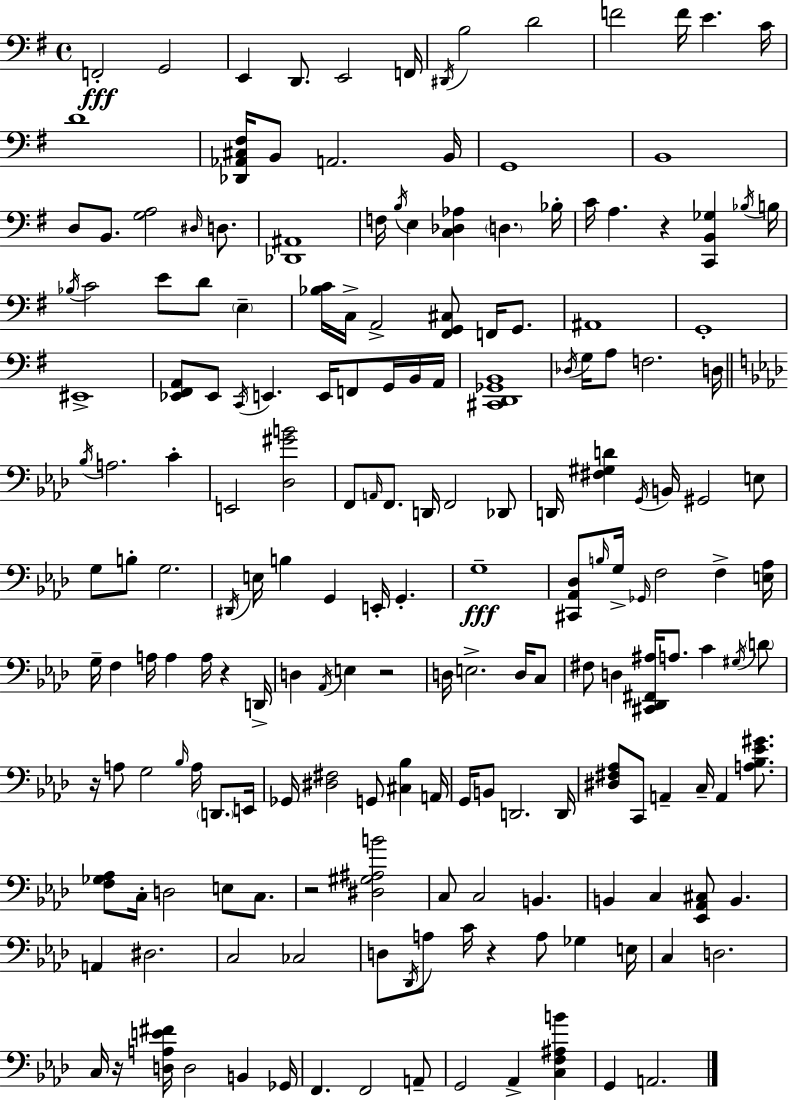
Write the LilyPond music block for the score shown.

{
  \clef bass
  \time 4/4
  \defaultTimeSignature
  \key e \minor
  f,2-.\fff g,2 | e,4 d,8. e,2 f,16 | \acciaccatura { dis,16 } b2 d'2 | f'2 f'16 e'4. c'16 | \break d'1 | <des, aes, cis fis>16 b,8 a,2. b,16 | g,1 | b,1 | \break d8 b,8. <g a>2 \grace { dis16 } d8. | <des, ais,>1 | f16 \acciaccatura { b16 } e4 <c des aes>4 \parenthesize d4. bes16-. | c'16 a4. r4 <c, b, ges>4 \acciaccatura { bes16 } b16 | \break \acciaccatura { bes16 } c'2 e'8 d'8 \parenthesize e4-- | <bes c'>16 c16-> a,2-> <fis, g, cis>8 f,16 g,8. | ais,1 | g,1-. | \break eis,1-> | <ees, fis, a,>8 ees,8 \acciaccatura { c,16 } e,4. e,16 f,8 g,16 b,16 a,16 | <cis, d, ges, b,>1 | \acciaccatura { des16 } g16 a8 f2. d16 | \break \bar "||" \break \key aes \major \acciaccatura { bes16 } a2. c'4-. | e,2 <des gis' b'>2 | f,8 \grace { a,16 } f,8. d,16 f,2 des,8 | d,16 <fis gis d'>4 \acciaccatura { g,16 } b,16 gis,2 e8 | \break g8 b8-. g2. | \acciaccatura { dis,16 } e16 b4 g,4 e,16-. g,4.-. | g1--\fff | <cis, aes, des>8 \grace { b16 } g16-> \grace { ges,16 } f2 f4-> <e aes>16 | \break g16-- f4 a16 a4 a16 r4 d,16-> | d4 \acciaccatura { aes,16 } e4 r2 | d16 e2.-> d16 c8 | fis8 d4 <cis, des, fis, ais>16 a8. c'4 \acciaccatura { gis16 } \parenthesize d'8 | \break r16 a8 g2 \grace { bes16 } a16 \parenthesize d,8. e,16 | ges,16 <dis fis>2 g,8 <cis bes>4 a,16 | g,16 b,8 d,2. d,16 | <dis fis aes>8 c,8 a,4-- c16-- a,4 <a bes ees' gis'>8. | \break <f ges aes>8 c16-. d2 e8 c8. | r2 <dis gis ais b'>2 | c8 c2 b,4. | b,4 c4 <ees, aes, cis>8 b,4. | \break a,4 dis2. | c2 ces2 | d8 \acciaccatura { des,16 } a8 c'16 r4 a8 ges4 e16 | c4 d2. | \break c16 r16 <d a e' fis'>16 d2 b,4 ges,16 | f,4. f,2 a,8-- | g,2 aes,4-> <c f ais b'>4 | g,4 a,2. | \break \bar "|."
}